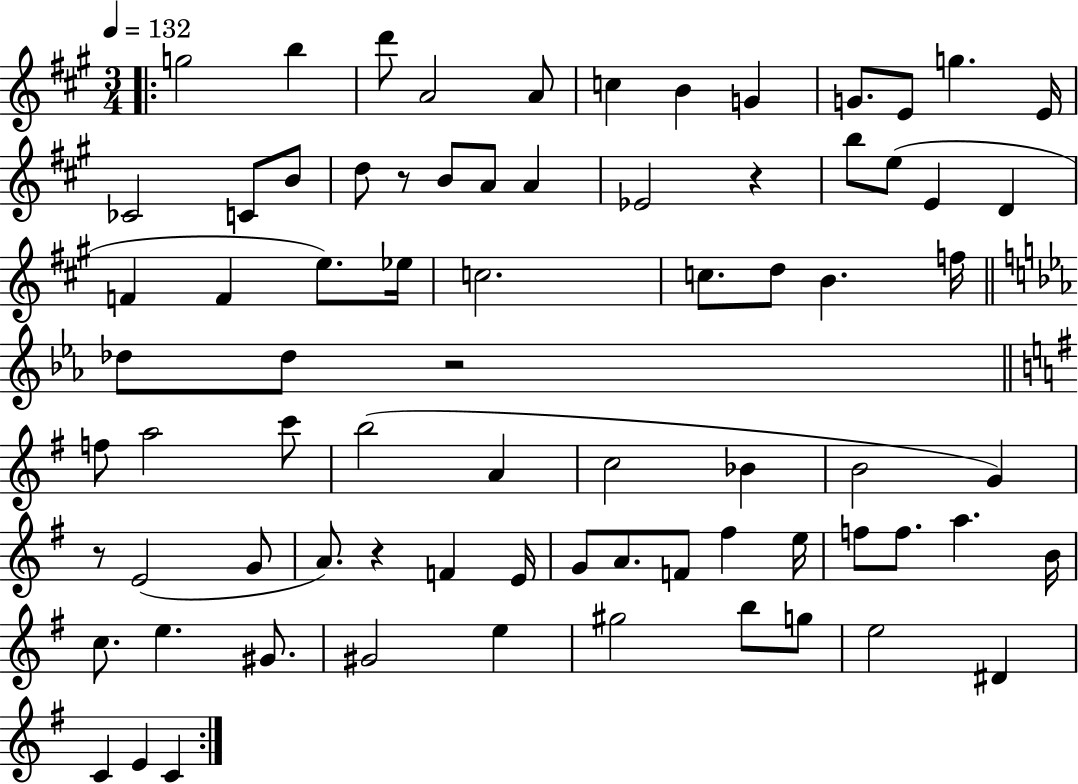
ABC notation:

X:1
T:
M:3/4
L:1/8
Q:1/4=132
K:A
|: =g4 b2 | d' A4 A | =c2 B2 =G2 | =G3/2 E =g3 E/2 |
_C4 =C B | d z B A A2 | _E4 z2 | b (e E2 D2 |
=F2 =F2 e3/2) _e/2 | =c6 | =c3/2 d B3 =f/2 ||
K:Eb
_d _d z4 ||
K:Em
=f a4 c' | (b4 A2 | c4 _B2 | B4 G2) |
z (E4 G | A3/2) z2 =F2 E/2 | G A3/2 =F ^f2 e/2 | =f =f3/2 a3 B/2 |
c3/2 e3 ^G3/2 | ^G4 e2 | ^g4 b =g | e4 ^D2 |
C2 E2 C2 :|